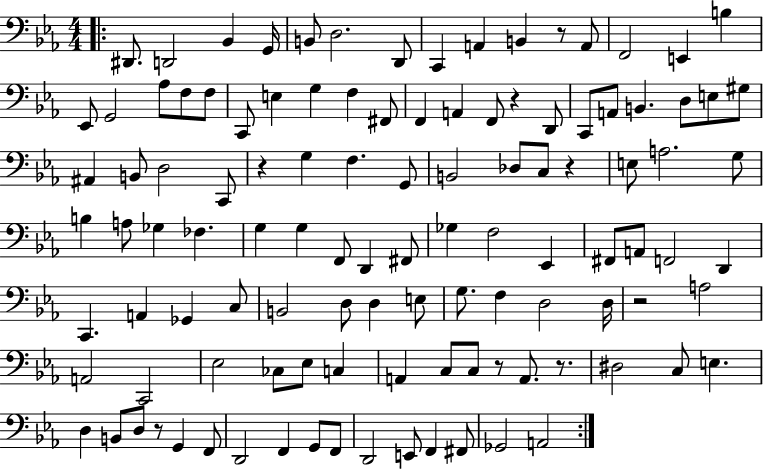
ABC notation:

X:1
T:
M:4/4
L:1/8
K:Eb clef=bass
|: ^D,,3/2 =D,,4 B,,2 G,,/2 | =B,, D,6 D,, | C,,2 =A,,2 =B,,2 z =A,, | F,,4 =E,,2 =B,2 |
E,, G,,4 A, F, F, | C,, =E,2 G,2 F,2 ^F,, | F,,2 =A,,2 F,, z2 D,, | C,, =A,, =B,,3 D, =E, ^G, |
^A,,2 =B,, D,4 C,, | z2 G,2 F,3 G,, | =B,,4 _D, C, z2 | =E, =A,6 G, |
=B,2 =A, _G,2 _F,3 | G,2 G,2 F,, D,,2 ^F,, | _G,2 F,4 E,,2 | ^F,, =A,, =F,,4 D,,2 |
C,,3 =A,,2 _G,,2 C, | =B,,4 D, D,2 =E, | G,3/2 F,2 D,4 D,/2 | z4 =A,4 |
=A,,4 C,,4 | E,4 _C, E, =C,2 | =A,,2 C, C, z =A,,3/2 z3/2 | ^D,4 C, =E,3 |
D,2 =B,, D, z G,,2 F,, | D,,4 F,,2 G,, F,, | D,,4 =E,, F,,2 ^F,, | _G,,4 =A,,4 :|